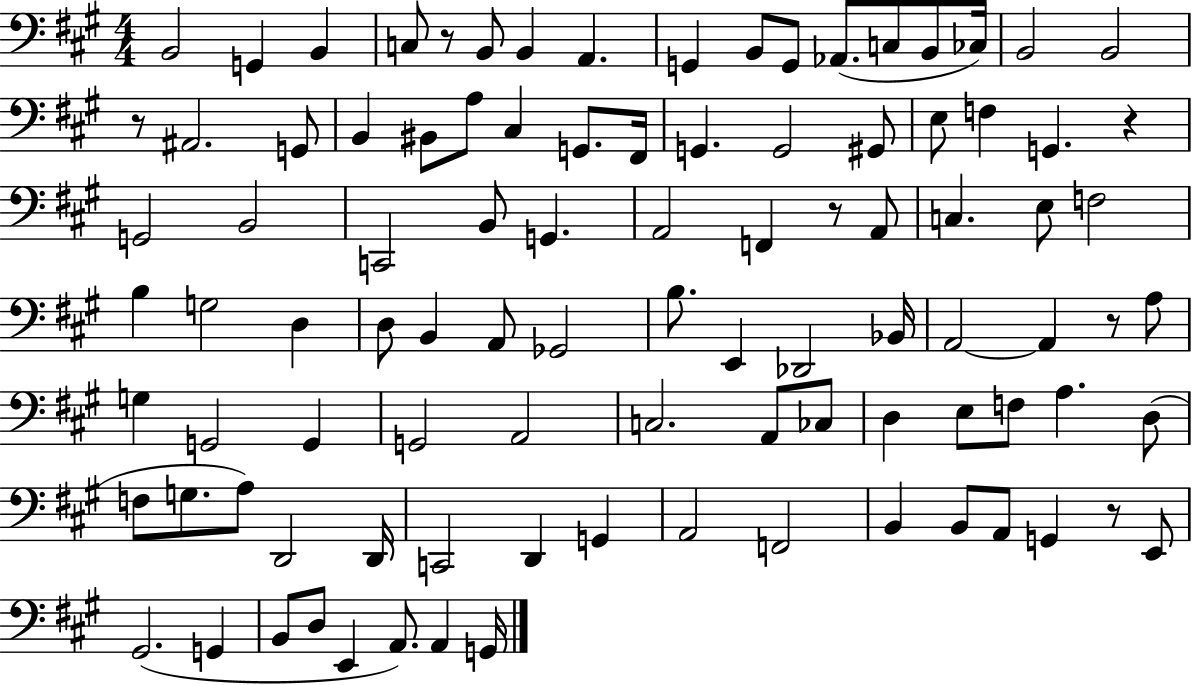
X:1
T:
M:4/4
L:1/8
K:A clef=bass
B,,4 =G,,2 B,,2 | =C, z B,, B,,2 A,,3 | =G,,2 B,, =G,, (_A,,3/2 =C, B,, _C,/2) | B,,4 B,,4 |
z ^A,,6 =G,, | B,,2 ^B,, A, C,2 =G,,3/2 F,,/2 | =G,,3 =G,,4 ^G,, | E, =F,2 =G,,3 z2 |
=G,,4 B,,4 | =C,,4 B,, =G,,3 | A,,4 =F,,2 z A,, | =C,3 E, =F,4 |
B,2 =G,4 D,2 | D, B,,2 A,, _G,,4 | B,3/2 E,,2 _D,,4 _B,,/2 | A,,4- A,,2 z A, |
=G,2 =G,,4 =G,,2 | =G,,4 A,,4 | =C,6 A,, _C, | D,2 E, =F, A,3 (D, |
=F, =G,3/2 A,) D,,4 D,,/2 | =C,,4 D,,2 =G,,2 | A,,4 =F,,4 | B,,2 B,, A,, =G,,2 z E,, |
(G,,6 =G,,2 | B,, D, E,,2 A,,3/2) A,,2 =G,,/2 |]